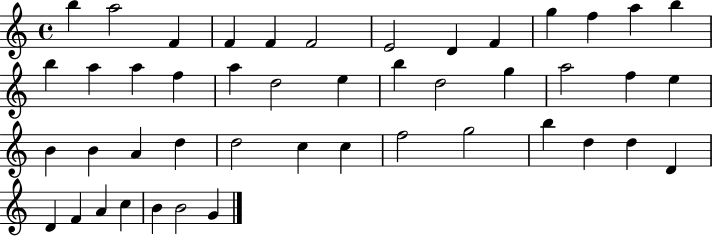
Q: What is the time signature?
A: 4/4